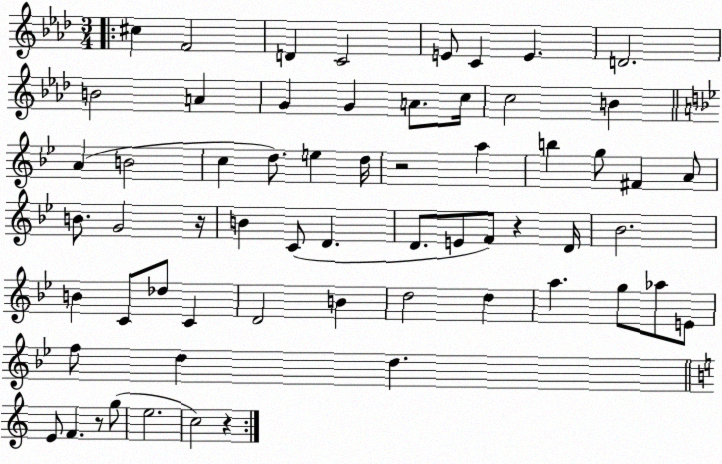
X:1
T:
M:3/4
L:1/8
K:Ab
|: ^c2 F4 | =D2 C4 | =E C2 =E3 | =D6 |
=B4 =A2 | G2 G2 =A3/2 c/2 | c4 =B2 ||
K:Gm
(A2 =B4 | c2 d3/2) =e2 d/2 | z4 a2 | =b2 g ^F2 A |
=B3/2 G4 z/2 | =B2 (C D3 | D3/2 =E F) z2 D/2 | B6 |
=B2 C _d C2 | D4 =B2 | d4 d2 | a3 g _a =E |
f d2 d3 ||
K:C
E F3 z (g | e6 | c4) z2 :|